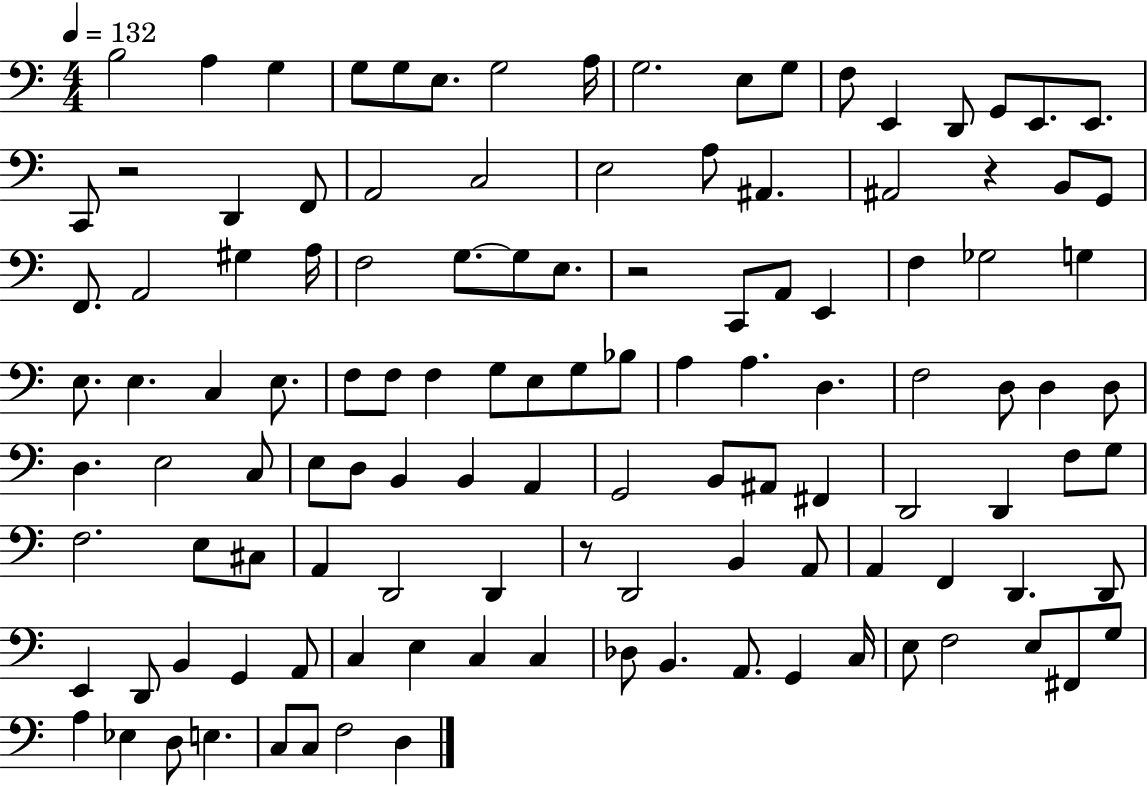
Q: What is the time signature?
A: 4/4